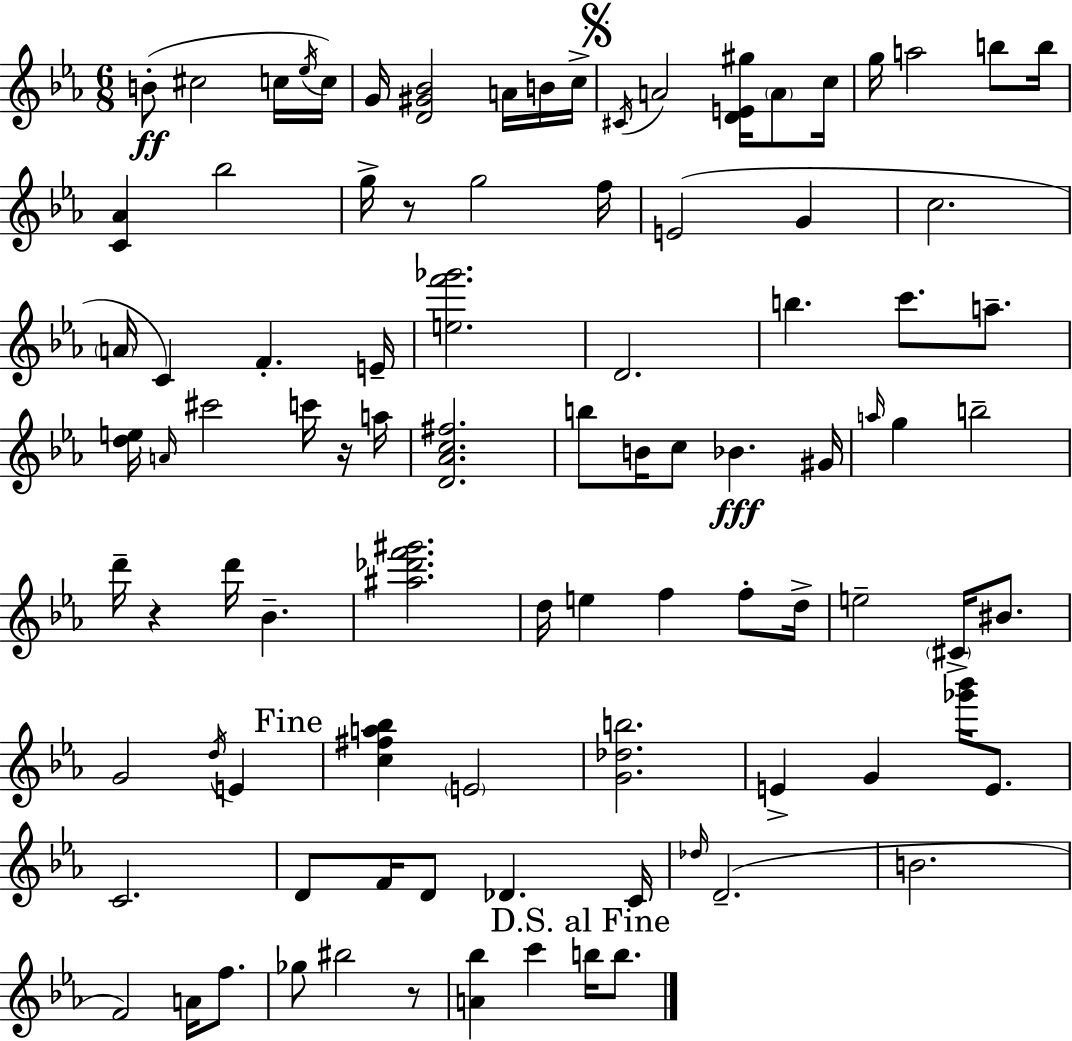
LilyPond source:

{
  \clef treble
  \numericTimeSignature
  \time 6/8
  \key c \minor
  b'8-.(\ff cis''2 c''16 \acciaccatura { ees''16 }) c''16 | g'16 <d' gis' bes'>2 a'16 b'16 c''16-> | \mark \markup { \musicglyph "scripts.segno" } \acciaccatura { cis'16 } a'2 <d' e' gis''>16 \parenthesize a'8 c''16 | g''16 a''2 b''8 b''16 | \break <c' aes'>4 bes''2 | g''16-> r8 g''2 f''16 | e'2( g'4 | c''2. | \break \parenthesize a'16 c'4) f'4.-. e'16-- | <e'' f''' ges'''>2. | d'2. | b''4. c'''8. a''8.-- | \break <d'' e''>16 \grace { a'16 } cis'''2 c'''16 r16 a''16 | <d' aes' c'' fis''>2. | b''8 b'16 c''8 bes'4.\fff gis'16 | \grace { a''16 } g''4 b''2-- | \break d'''16-- r4 d'''16 bes'4.-- | <ais'' des''' f''' gis'''>2. | d''16 e''4 f''4 f''8-. d''16-> | e''2-- \parenthesize cis'16-> bis'8. | \break g'2 \acciaccatura { d''16 } e'4 | \once \override Score.RehearsalMark.break-visibility = #begin-of-line-invisible \once \override Score.RehearsalMark.self-alignment-X = #RIGHT \mark "Fine" <c'' fis'' a'' bes''>4 \parenthesize e'2 | <g' des'' b''>2. | e'4-> g'4 <ges''' bes'''>16 e'8. | \break c'2. | d'8 f'16 d'8 des'4. c'16 | \grace { des''16 } d'2.--( | b'2. | \break f'2) a'16 f''8. | ges''8 bis''2 r8 | <a' bes''>4 c'''4 b''16 b''8. | \once \override Score.RehearsalMark.break-visibility = #begin-of-line-invisible \once \override Score.RehearsalMark.self-alignment-X = #RIGHT \mark "D.S. al Fine" \bar "|."
}